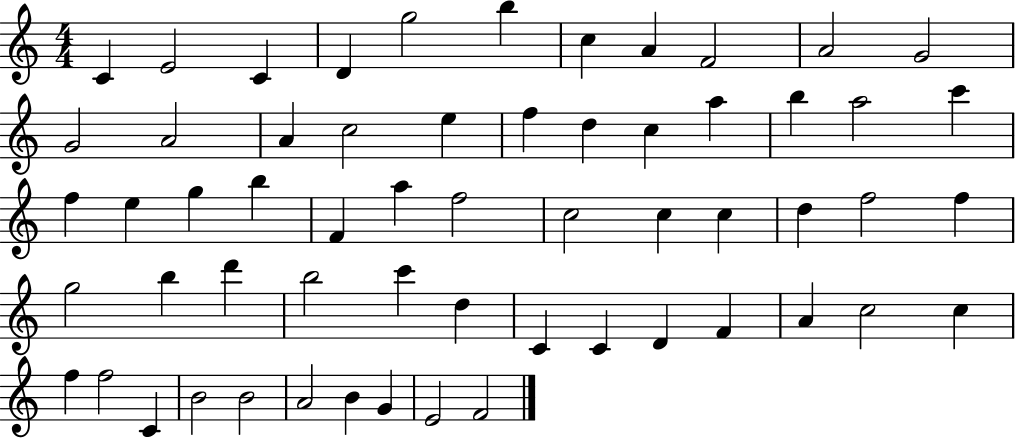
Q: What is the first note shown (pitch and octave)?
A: C4